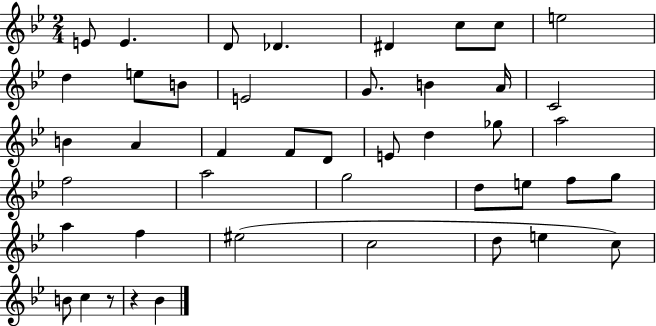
E4/e E4/q. D4/e Db4/q. D#4/q C5/e C5/e E5/h D5/q E5/e B4/e E4/h G4/e. B4/q A4/s C4/h B4/q A4/q F4/q F4/e D4/e E4/e D5/q Gb5/e A5/h F5/h A5/h G5/h D5/e E5/e F5/e G5/e A5/q F5/q E#5/h C5/h D5/e E5/q C5/e B4/e C5/q R/e R/q Bb4/q